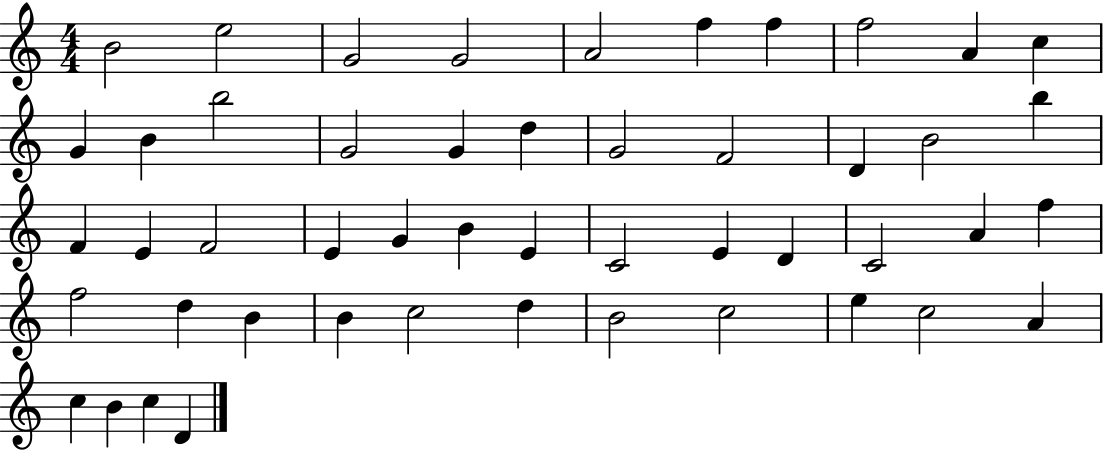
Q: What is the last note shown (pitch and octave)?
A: D4